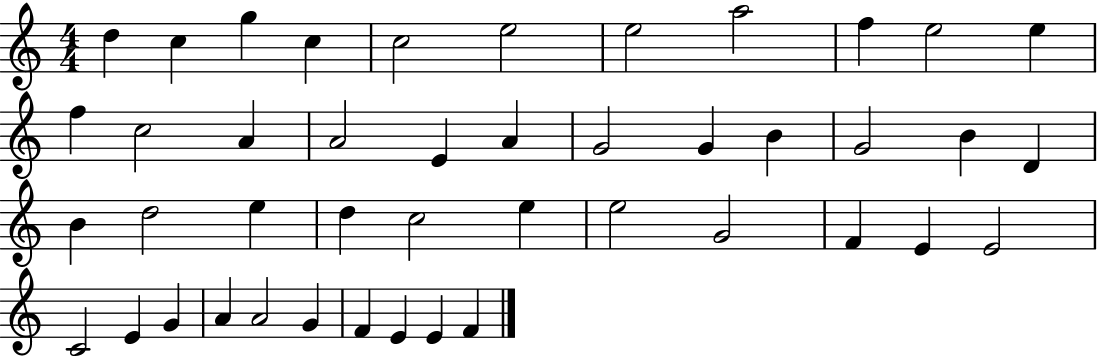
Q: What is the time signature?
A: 4/4